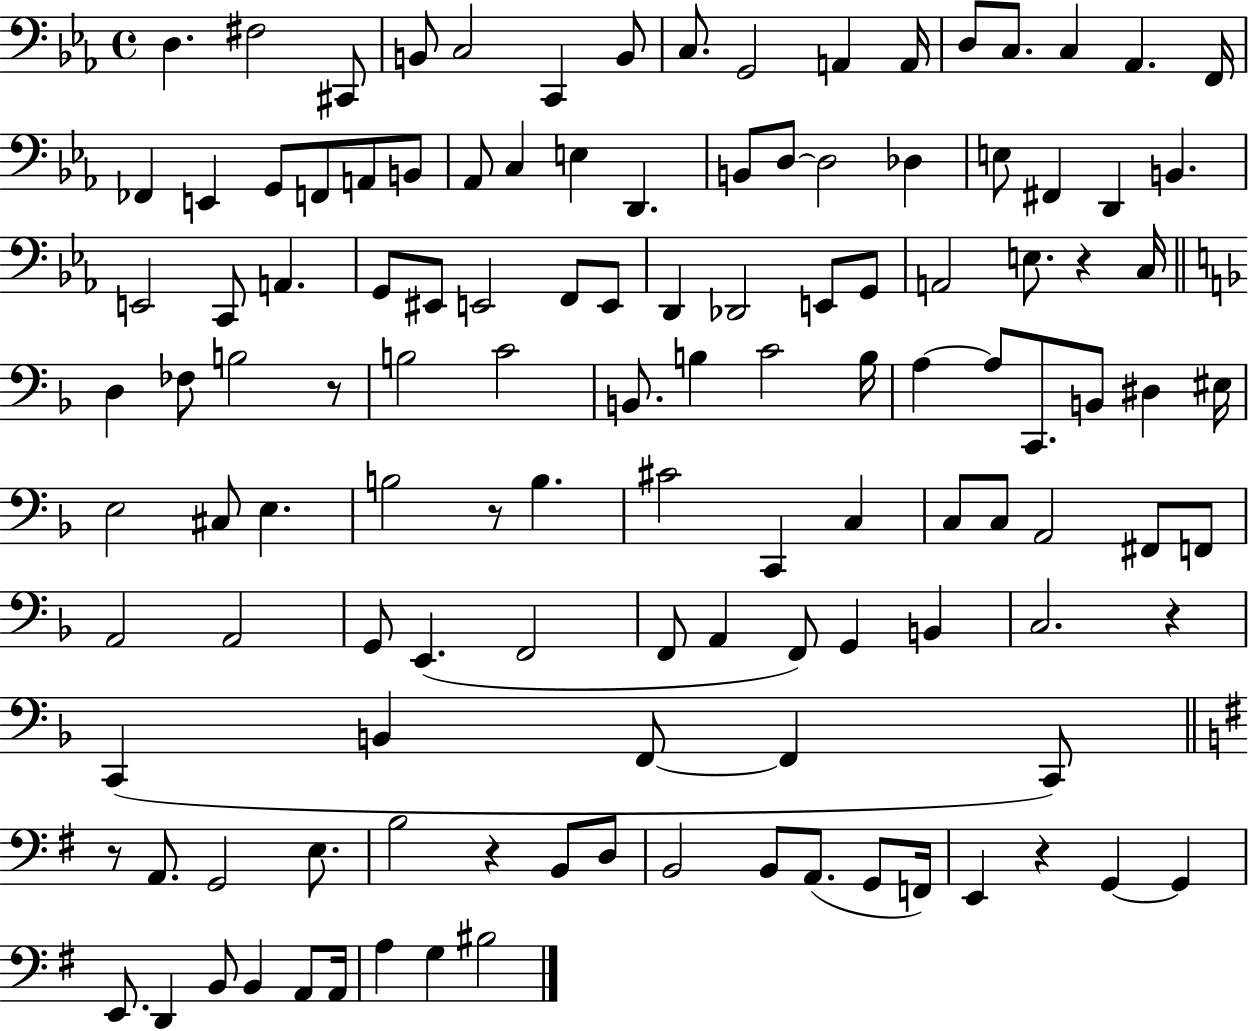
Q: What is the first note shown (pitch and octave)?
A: D3